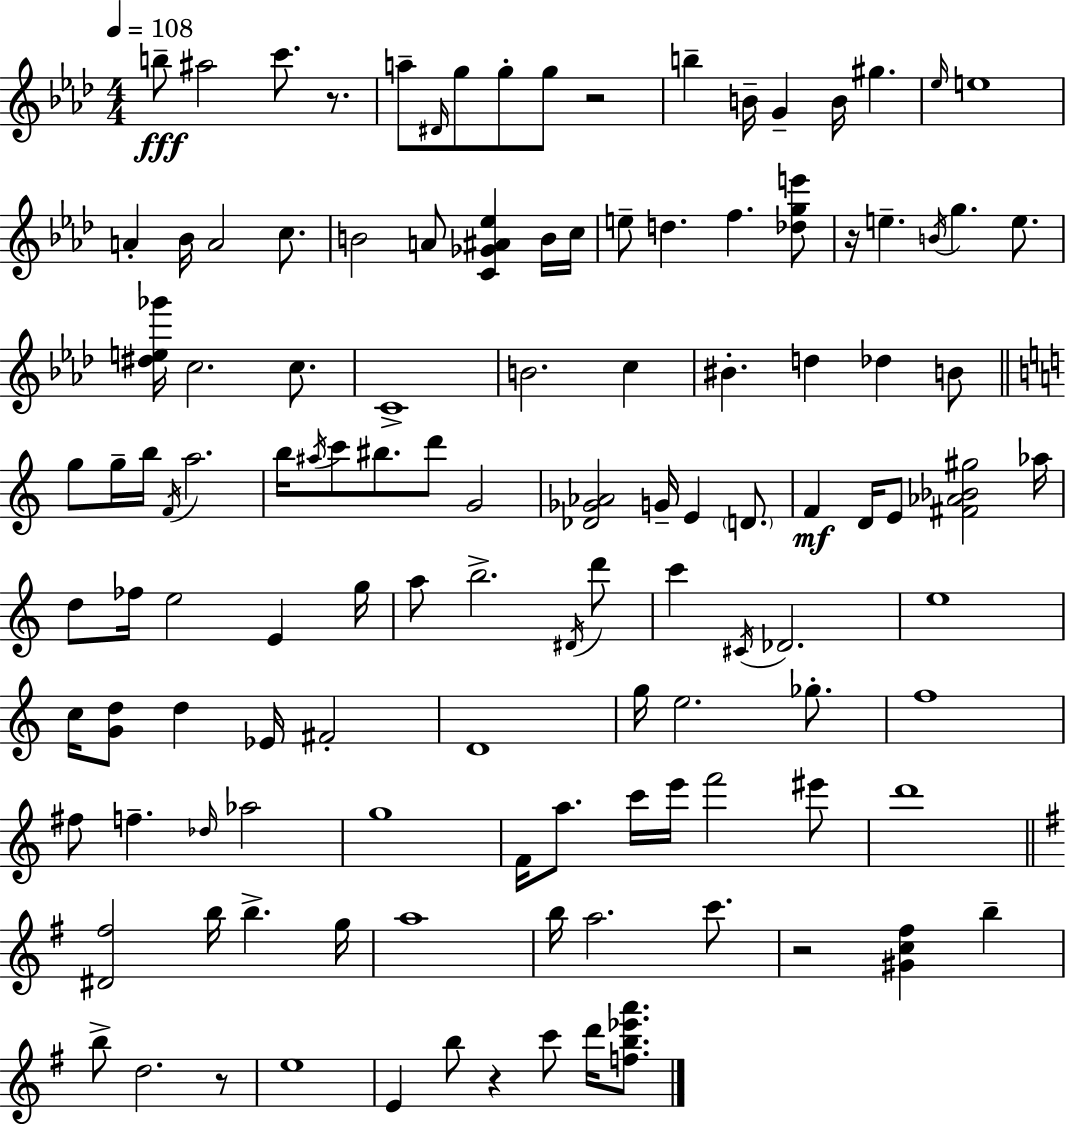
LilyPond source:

{
  \clef treble
  \numericTimeSignature
  \time 4/4
  \key f \minor
  \tempo 4 = 108
  b''8--\fff ais''2 c'''8. r8. | a''8-- \grace { dis'16 } g''8 g''8-. g''8 r2 | b''4-- b'16-- g'4-- b'16 gis''4. | \grace { ees''16 } e''1 | \break a'4-. bes'16 a'2 c''8. | b'2 a'8 <c' ges' ais' ees''>4 b'16 c''16 | e''8-- d''4. f''4. <des'' g'' e'''>8 | r16 e''4.-- \acciaccatura { b'16 } g''4. e''8. | \break <dis'' e'' ges'''>16 c''2. c''8. | c'1-> | b'2. c''4 | bis'4.-. d''4 des''4 b'8 | \break \bar "||" \break \key c \major g''8 g''16-- b''16 \acciaccatura { f'16 } a''2. | b''16 \acciaccatura { ais''16 } c'''8 bis''8. d'''8 g'2 | <des' ges' aes'>2 g'16-- e'4 \parenthesize d'8. | f'4\mf d'16 e'8 <fis' aes' bes' gis''>2 aes''16 | \break d''8 fes''16 e''2 e'4 g''16 | a''8 b''2.-> \acciaccatura { dis'16 } d'''8 | c'''4 \acciaccatura { cis'16 } des'2. | e''1 | \break c''16 <g' d''>8 d''4 ees'16 fis'2-. | d'1 | g''16 e''2. ges''8.-. | f''1 | \break fis''8 f''4.-- \grace { des''16 } aes''2 | g''1 | f'16 a''8. c'''16 e'''16 f'''2 eis'''8 | d'''1 | \break \bar "||" \break \key e \minor <dis' fis''>2 b''16 b''4.-> g''16 | a''1 | b''16 a''2. c'''8. | r2 <gis' c'' fis''>4 b''4-- | \break b''8-> d''2. r8 | e''1 | e'4 b''8 r4 c'''8 d'''16 <f'' b'' ees''' a'''>8. | \bar "|."
}